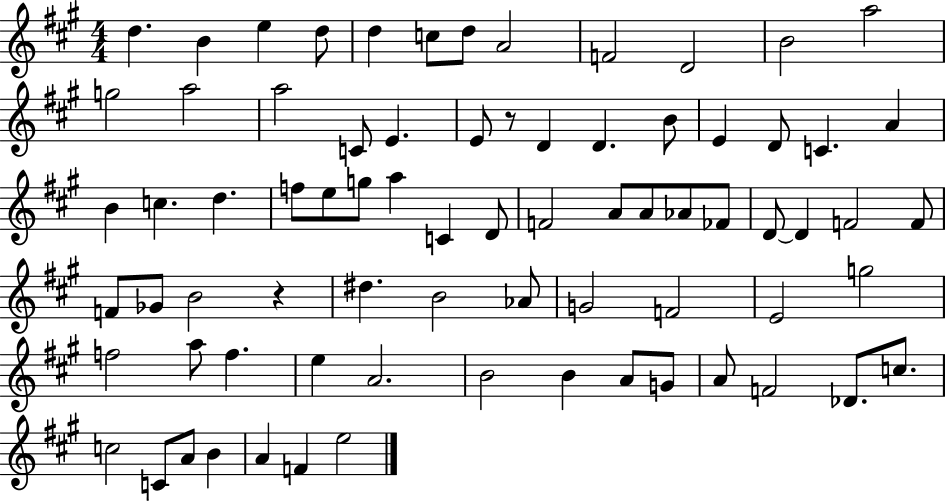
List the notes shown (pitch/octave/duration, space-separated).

D5/q. B4/q E5/q D5/e D5/q C5/e D5/e A4/h F4/h D4/h B4/h A5/h G5/h A5/h A5/h C4/e E4/q. E4/e R/e D4/q D4/q. B4/e E4/q D4/e C4/q. A4/q B4/q C5/q. D5/q. F5/e E5/e G5/e A5/q C4/q D4/e F4/h A4/e A4/e Ab4/e Fb4/e D4/e D4/q F4/h F4/e F4/e Gb4/e B4/h R/q D#5/q. B4/h Ab4/e G4/h F4/h E4/h G5/h F5/h A5/e F5/q. E5/q A4/h. B4/h B4/q A4/e G4/e A4/e F4/h Db4/e. C5/e. C5/h C4/e A4/e B4/q A4/q F4/q E5/h